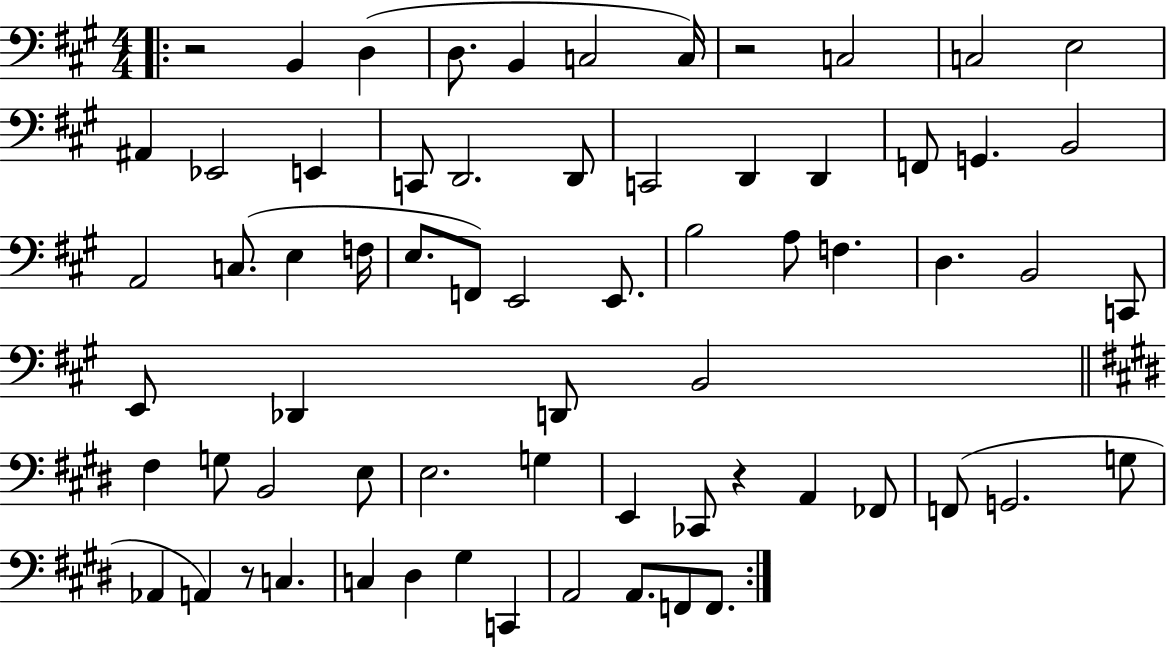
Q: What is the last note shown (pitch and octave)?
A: F2